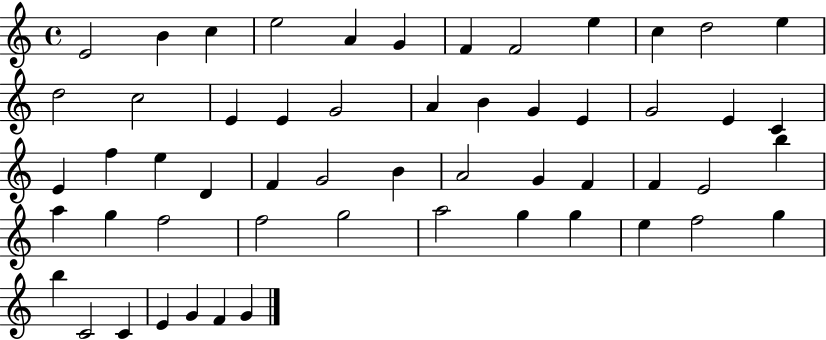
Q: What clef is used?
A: treble